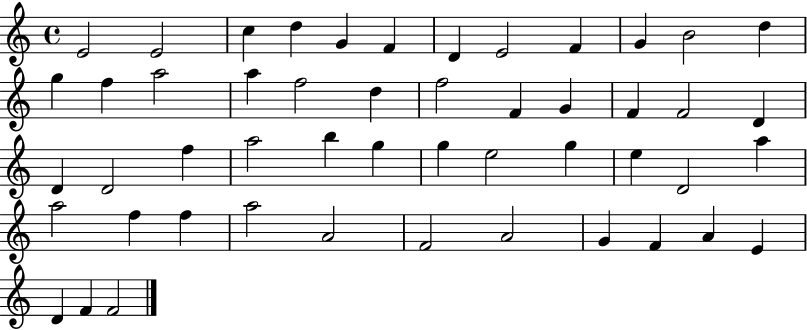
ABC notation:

X:1
T:
M:C
L:1/8
K:C
E4 E4 | c2 d2 G2 F2 | D2 E4 F2 | G2 B4 d2 |
g2 f2 a4 | a2 f4 d2 | f4 F2 G2 | F2 F4 D2 |
D2 D4 f2 | a4 b2 g2 | g2 e4 g2 | e2 D4 a2 |
a4 f2 f2 | a4 A4 | F4 A4 | G2 F2 A2 E2 |
D2 F2 F4 |]